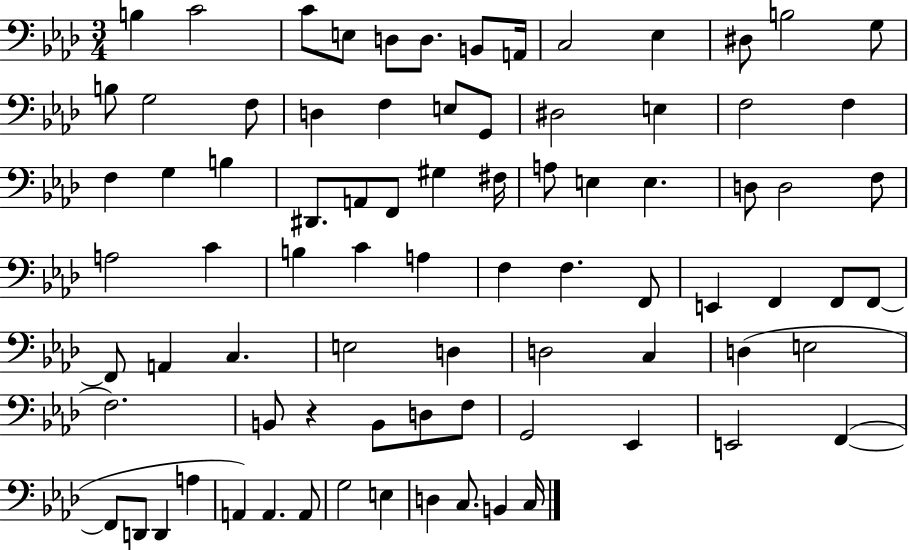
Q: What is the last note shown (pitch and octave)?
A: C3